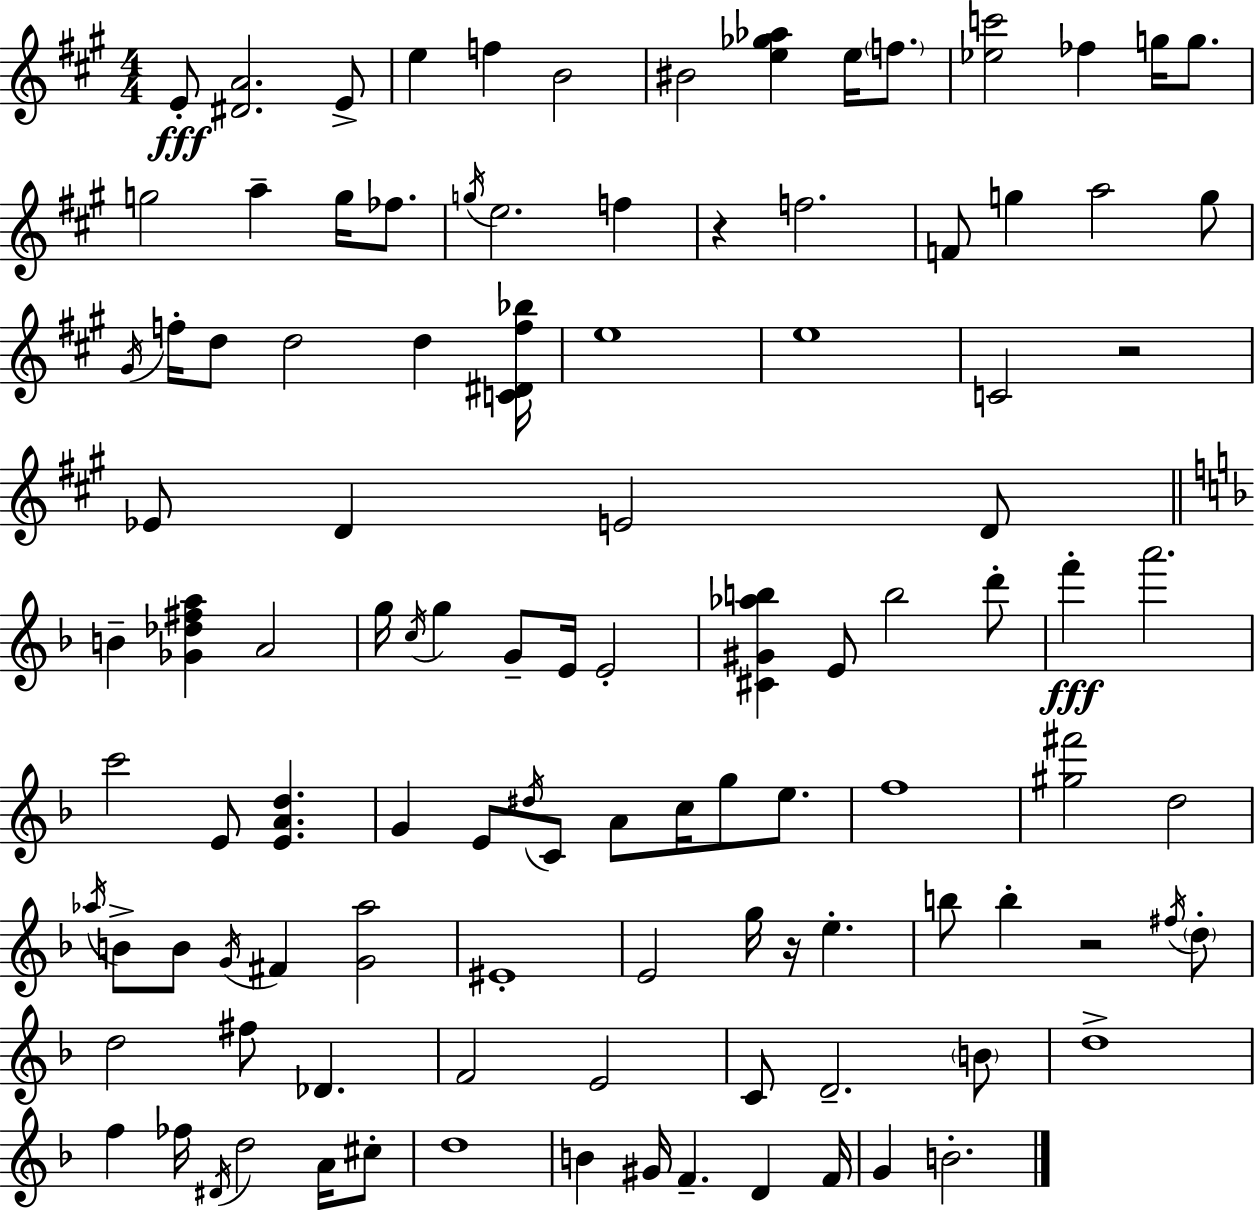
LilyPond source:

{
  \clef treble
  \numericTimeSignature
  \time 4/4
  \key a \major
  e'8-.\fff <dis' a'>2. e'8-> | e''4 f''4 b'2 | bis'2 <e'' ges'' aes''>4 e''16 \parenthesize f''8. | <ees'' c'''>2 fes''4 g''16 g''8. | \break g''2 a''4-- g''16 fes''8. | \acciaccatura { g''16 } e''2. f''4 | r4 f''2. | f'8 g''4 a''2 g''8 | \break \acciaccatura { gis'16 } f''16-. d''8 d''2 d''4 <c' dis' f'' bes''>16 | e''1 | e''1 | c'2 r2 | \break ees'8 d'4 e'2 d'8 | \bar "||" \break \key f \major b'4-- <ges' des'' fis'' a''>4 a'2 | g''16 \acciaccatura { c''16 } g''4 g'8-- e'16 e'2-. | <cis' gis' aes'' b''>4 e'8 b''2 d'''8-. | f'''4-.\fff a'''2. | \break c'''2 e'8 <e' a' d''>4. | g'4 e'8 \acciaccatura { dis''16 } c'8 a'8 c''16 g''8 e''8. | f''1 | <gis'' fis'''>2 d''2 | \break \acciaccatura { aes''16 } b'8-> b'8 \acciaccatura { g'16 } fis'4 <g' aes''>2 | eis'1-. | e'2 g''16 r16 e''4.-. | b''8 b''4-. r2 \acciaccatura { fis''16 } \parenthesize d''8-. | \break d''2 fis''8 des'4. | f'2 e'2 | c'8 d'2.-- \parenthesize b'8 | d''1-> | \break f''4 fes''16 \acciaccatura { dis'16 } d''2 a'16 cis''8-. | d''1 | b'4 gis'16 f'4.-- d'4 f'16 | g'4 b'2.-. | \break \bar "|."
}